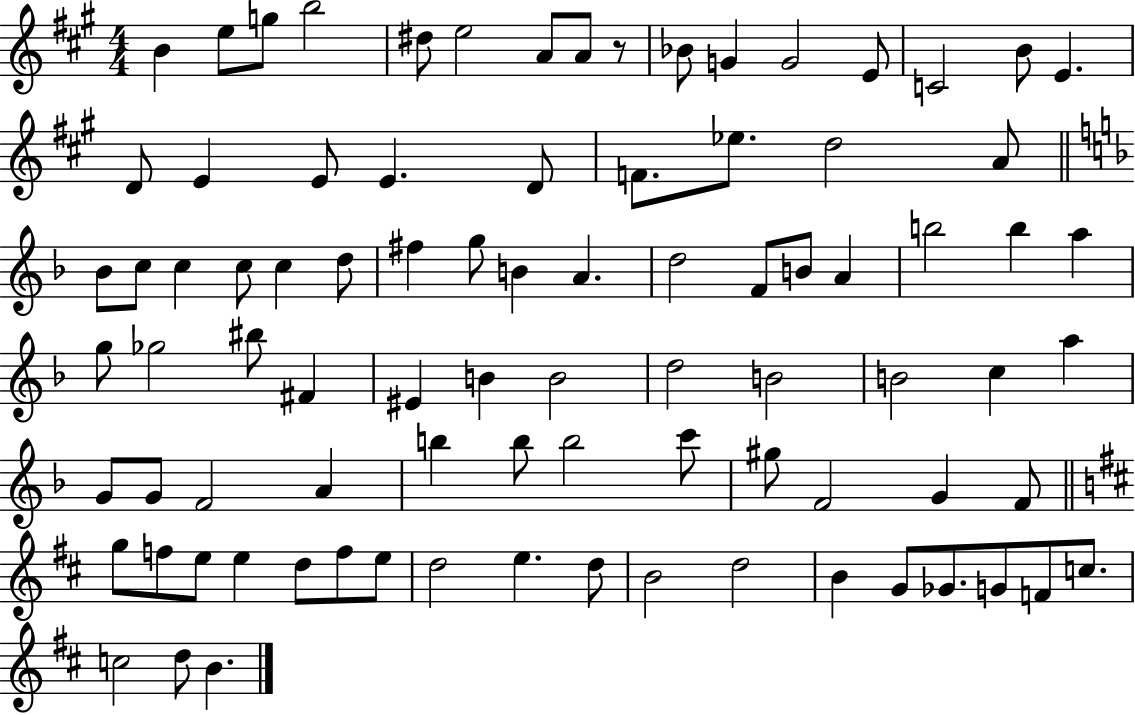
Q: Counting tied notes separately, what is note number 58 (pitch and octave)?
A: B5